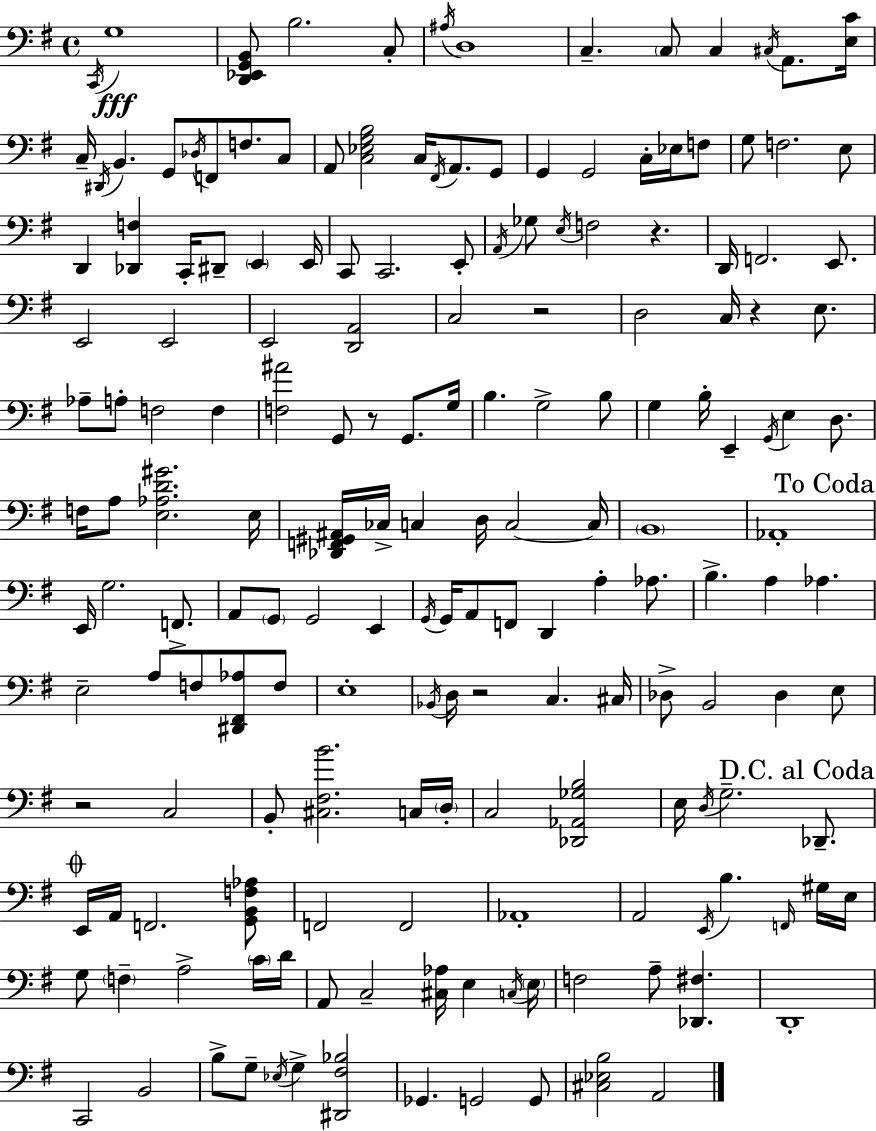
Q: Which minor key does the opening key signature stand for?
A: E minor